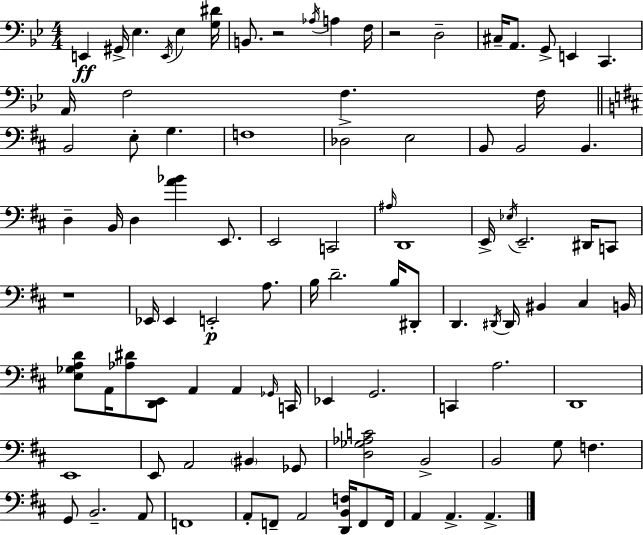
E2/q G#2/s Eb3/q. {E2/s} Eb3/q [G3,D#4]/s B2/e. R/h {Ab3/s} A3/q F3/s R/h D3/h C#3/s A2/e. G2/e E2/q C2/q. A2/s F3/h F3/q. F3/s B2/h E3/e G3/q. F3/w Db3/h E3/h B2/e B2/h B2/q. D3/q B2/s D3/q [A4,Bb4]/q E2/e. E2/h C2/h {A#3/s} D2/w E2/s {Eb3/s} E2/h. D#2/s C2/e R/w Eb2/s Eb2/q E2/h A3/e. B3/s D4/h. B3/s D#2/e D2/q. {D#2/s} D#2/s B#2/q C#3/q B2/s [E3,Gb3,A3,D4]/e A2/s [Ab3,D#4]/e [D2,E2]/e A2/q A2/q {Gb2/s} C2/s Eb2/q G2/h. C2/q A3/h. D2/w E2/w E2/e A2/h B#2/q Gb2/e [D3,Gb3,Ab3,C4]/h B2/h B2/h G3/e F3/q. G2/e B2/h. A2/e F2/w A2/e F2/e A2/h [D2,B2,F3]/s F2/e F2/s A2/q A2/q. A2/q.